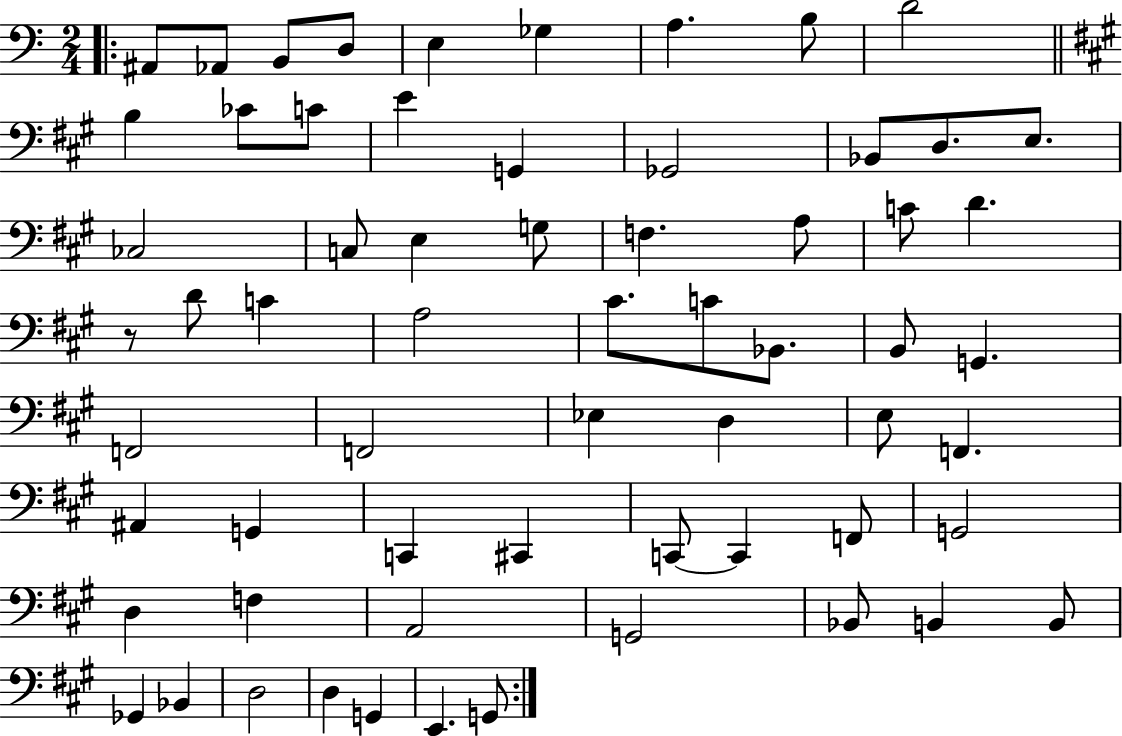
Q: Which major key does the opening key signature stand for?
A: C major